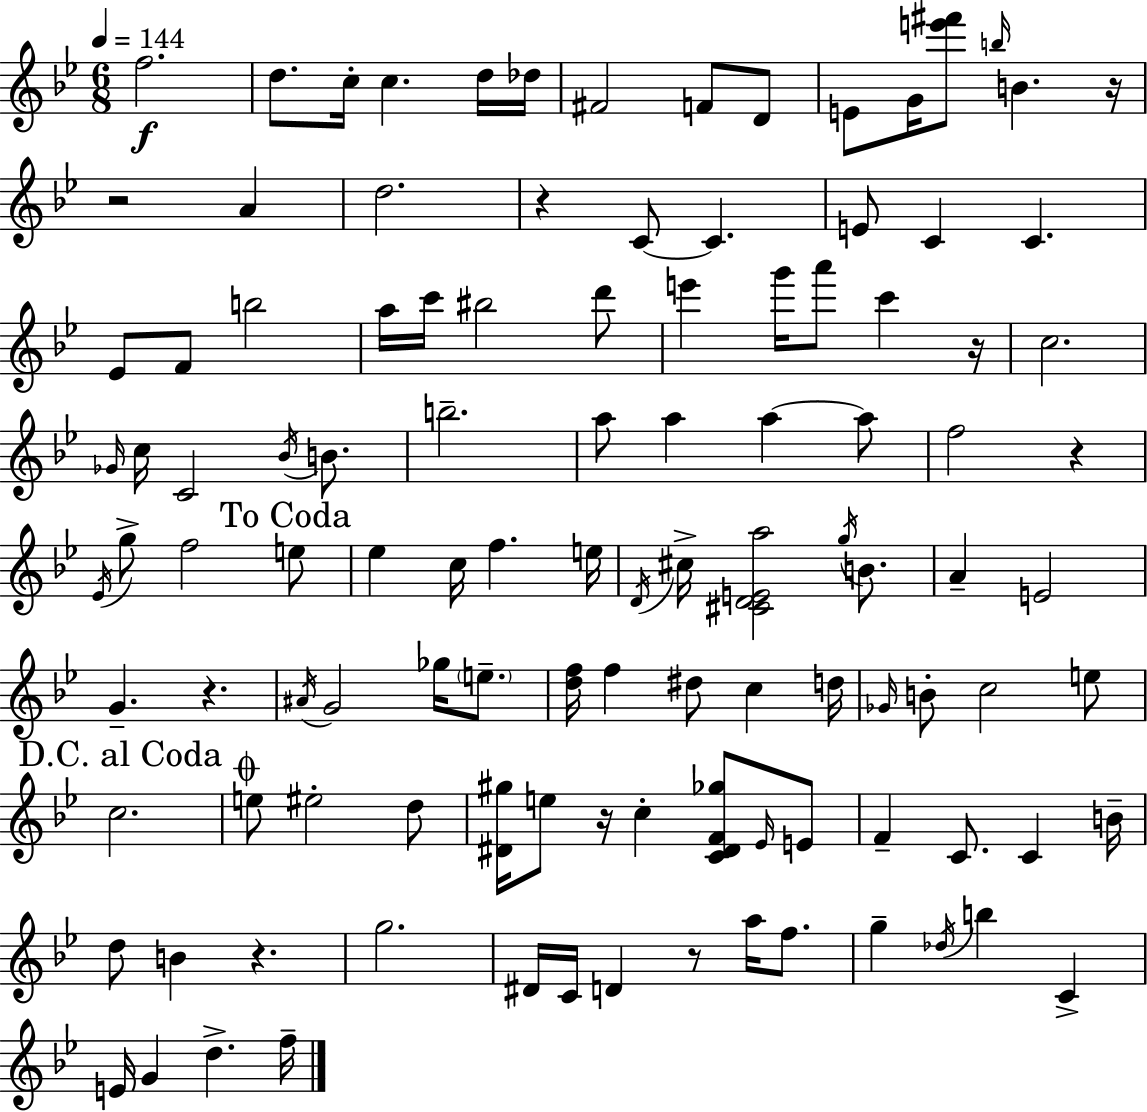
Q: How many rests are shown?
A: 9